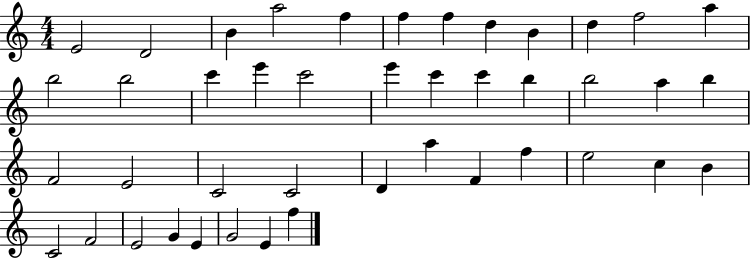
E4/h D4/h B4/q A5/h F5/q F5/q F5/q D5/q B4/q D5/q F5/h A5/q B5/h B5/h C6/q E6/q C6/h E6/q C6/q C6/q B5/q B5/h A5/q B5/q F4/h E4/h C4/h C4/h D4/q A5/q F4/q F5/q E5/h C5/q B4/q C4/h F4/h E4/h G4/q E4/q G4/h E4/q F5/q